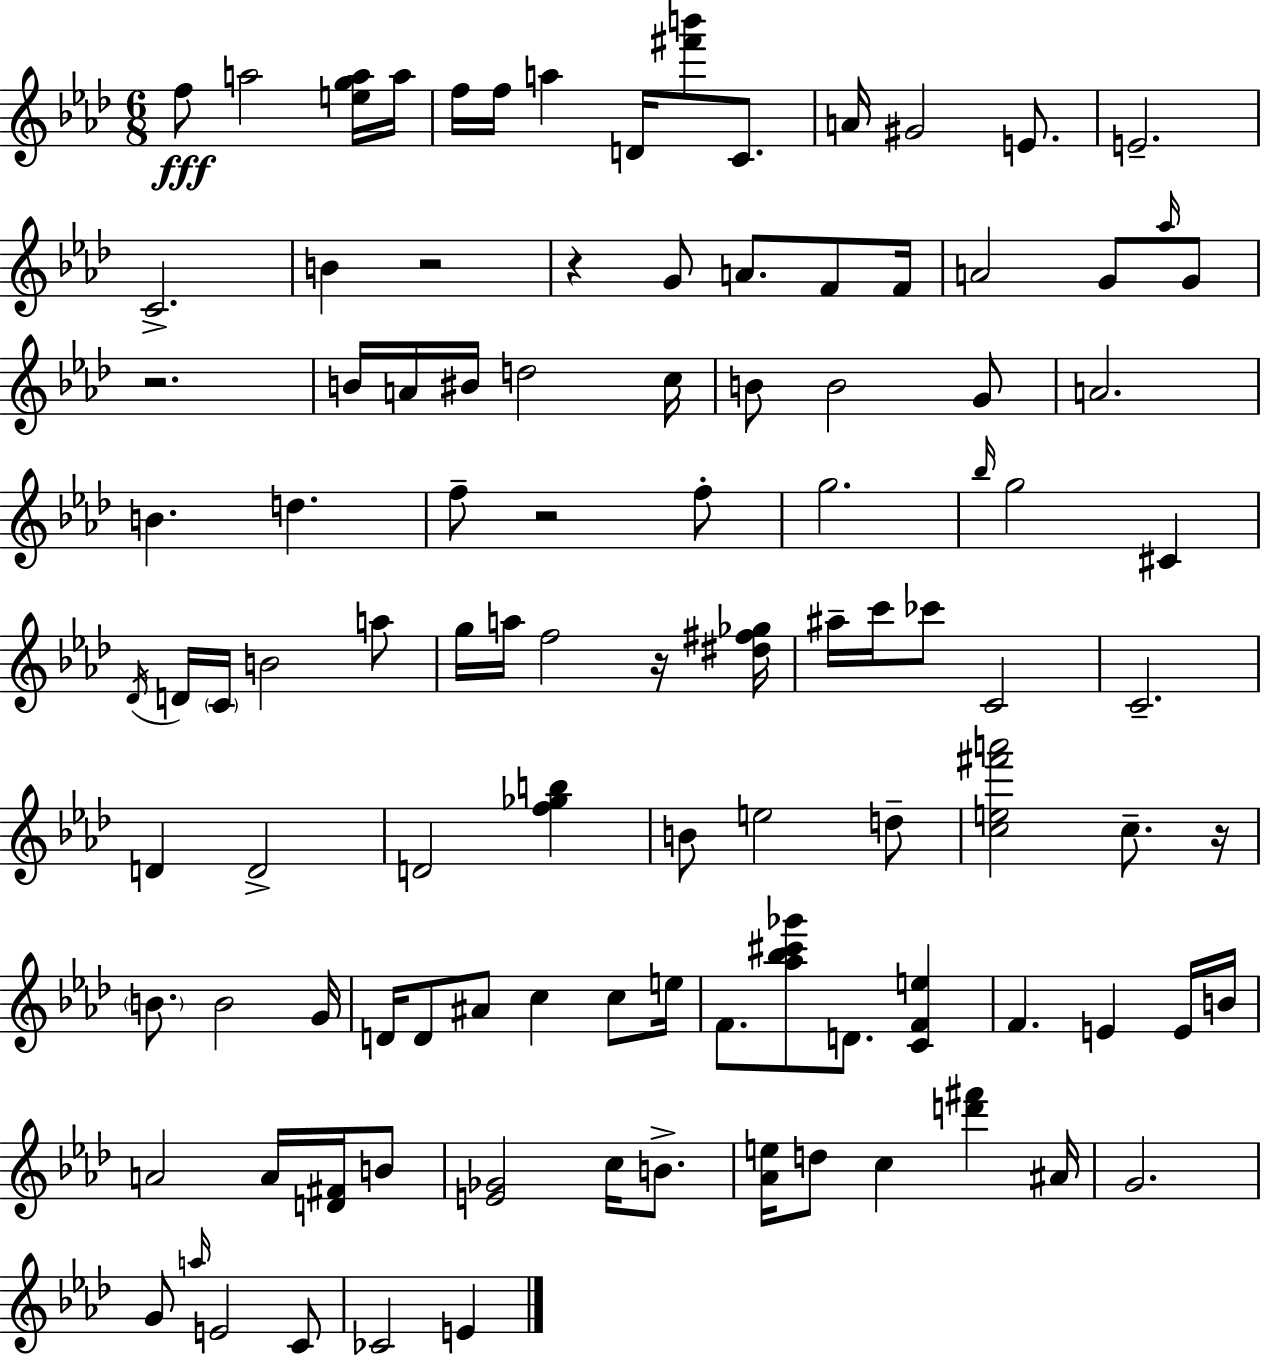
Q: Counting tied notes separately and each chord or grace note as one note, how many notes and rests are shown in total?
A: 106